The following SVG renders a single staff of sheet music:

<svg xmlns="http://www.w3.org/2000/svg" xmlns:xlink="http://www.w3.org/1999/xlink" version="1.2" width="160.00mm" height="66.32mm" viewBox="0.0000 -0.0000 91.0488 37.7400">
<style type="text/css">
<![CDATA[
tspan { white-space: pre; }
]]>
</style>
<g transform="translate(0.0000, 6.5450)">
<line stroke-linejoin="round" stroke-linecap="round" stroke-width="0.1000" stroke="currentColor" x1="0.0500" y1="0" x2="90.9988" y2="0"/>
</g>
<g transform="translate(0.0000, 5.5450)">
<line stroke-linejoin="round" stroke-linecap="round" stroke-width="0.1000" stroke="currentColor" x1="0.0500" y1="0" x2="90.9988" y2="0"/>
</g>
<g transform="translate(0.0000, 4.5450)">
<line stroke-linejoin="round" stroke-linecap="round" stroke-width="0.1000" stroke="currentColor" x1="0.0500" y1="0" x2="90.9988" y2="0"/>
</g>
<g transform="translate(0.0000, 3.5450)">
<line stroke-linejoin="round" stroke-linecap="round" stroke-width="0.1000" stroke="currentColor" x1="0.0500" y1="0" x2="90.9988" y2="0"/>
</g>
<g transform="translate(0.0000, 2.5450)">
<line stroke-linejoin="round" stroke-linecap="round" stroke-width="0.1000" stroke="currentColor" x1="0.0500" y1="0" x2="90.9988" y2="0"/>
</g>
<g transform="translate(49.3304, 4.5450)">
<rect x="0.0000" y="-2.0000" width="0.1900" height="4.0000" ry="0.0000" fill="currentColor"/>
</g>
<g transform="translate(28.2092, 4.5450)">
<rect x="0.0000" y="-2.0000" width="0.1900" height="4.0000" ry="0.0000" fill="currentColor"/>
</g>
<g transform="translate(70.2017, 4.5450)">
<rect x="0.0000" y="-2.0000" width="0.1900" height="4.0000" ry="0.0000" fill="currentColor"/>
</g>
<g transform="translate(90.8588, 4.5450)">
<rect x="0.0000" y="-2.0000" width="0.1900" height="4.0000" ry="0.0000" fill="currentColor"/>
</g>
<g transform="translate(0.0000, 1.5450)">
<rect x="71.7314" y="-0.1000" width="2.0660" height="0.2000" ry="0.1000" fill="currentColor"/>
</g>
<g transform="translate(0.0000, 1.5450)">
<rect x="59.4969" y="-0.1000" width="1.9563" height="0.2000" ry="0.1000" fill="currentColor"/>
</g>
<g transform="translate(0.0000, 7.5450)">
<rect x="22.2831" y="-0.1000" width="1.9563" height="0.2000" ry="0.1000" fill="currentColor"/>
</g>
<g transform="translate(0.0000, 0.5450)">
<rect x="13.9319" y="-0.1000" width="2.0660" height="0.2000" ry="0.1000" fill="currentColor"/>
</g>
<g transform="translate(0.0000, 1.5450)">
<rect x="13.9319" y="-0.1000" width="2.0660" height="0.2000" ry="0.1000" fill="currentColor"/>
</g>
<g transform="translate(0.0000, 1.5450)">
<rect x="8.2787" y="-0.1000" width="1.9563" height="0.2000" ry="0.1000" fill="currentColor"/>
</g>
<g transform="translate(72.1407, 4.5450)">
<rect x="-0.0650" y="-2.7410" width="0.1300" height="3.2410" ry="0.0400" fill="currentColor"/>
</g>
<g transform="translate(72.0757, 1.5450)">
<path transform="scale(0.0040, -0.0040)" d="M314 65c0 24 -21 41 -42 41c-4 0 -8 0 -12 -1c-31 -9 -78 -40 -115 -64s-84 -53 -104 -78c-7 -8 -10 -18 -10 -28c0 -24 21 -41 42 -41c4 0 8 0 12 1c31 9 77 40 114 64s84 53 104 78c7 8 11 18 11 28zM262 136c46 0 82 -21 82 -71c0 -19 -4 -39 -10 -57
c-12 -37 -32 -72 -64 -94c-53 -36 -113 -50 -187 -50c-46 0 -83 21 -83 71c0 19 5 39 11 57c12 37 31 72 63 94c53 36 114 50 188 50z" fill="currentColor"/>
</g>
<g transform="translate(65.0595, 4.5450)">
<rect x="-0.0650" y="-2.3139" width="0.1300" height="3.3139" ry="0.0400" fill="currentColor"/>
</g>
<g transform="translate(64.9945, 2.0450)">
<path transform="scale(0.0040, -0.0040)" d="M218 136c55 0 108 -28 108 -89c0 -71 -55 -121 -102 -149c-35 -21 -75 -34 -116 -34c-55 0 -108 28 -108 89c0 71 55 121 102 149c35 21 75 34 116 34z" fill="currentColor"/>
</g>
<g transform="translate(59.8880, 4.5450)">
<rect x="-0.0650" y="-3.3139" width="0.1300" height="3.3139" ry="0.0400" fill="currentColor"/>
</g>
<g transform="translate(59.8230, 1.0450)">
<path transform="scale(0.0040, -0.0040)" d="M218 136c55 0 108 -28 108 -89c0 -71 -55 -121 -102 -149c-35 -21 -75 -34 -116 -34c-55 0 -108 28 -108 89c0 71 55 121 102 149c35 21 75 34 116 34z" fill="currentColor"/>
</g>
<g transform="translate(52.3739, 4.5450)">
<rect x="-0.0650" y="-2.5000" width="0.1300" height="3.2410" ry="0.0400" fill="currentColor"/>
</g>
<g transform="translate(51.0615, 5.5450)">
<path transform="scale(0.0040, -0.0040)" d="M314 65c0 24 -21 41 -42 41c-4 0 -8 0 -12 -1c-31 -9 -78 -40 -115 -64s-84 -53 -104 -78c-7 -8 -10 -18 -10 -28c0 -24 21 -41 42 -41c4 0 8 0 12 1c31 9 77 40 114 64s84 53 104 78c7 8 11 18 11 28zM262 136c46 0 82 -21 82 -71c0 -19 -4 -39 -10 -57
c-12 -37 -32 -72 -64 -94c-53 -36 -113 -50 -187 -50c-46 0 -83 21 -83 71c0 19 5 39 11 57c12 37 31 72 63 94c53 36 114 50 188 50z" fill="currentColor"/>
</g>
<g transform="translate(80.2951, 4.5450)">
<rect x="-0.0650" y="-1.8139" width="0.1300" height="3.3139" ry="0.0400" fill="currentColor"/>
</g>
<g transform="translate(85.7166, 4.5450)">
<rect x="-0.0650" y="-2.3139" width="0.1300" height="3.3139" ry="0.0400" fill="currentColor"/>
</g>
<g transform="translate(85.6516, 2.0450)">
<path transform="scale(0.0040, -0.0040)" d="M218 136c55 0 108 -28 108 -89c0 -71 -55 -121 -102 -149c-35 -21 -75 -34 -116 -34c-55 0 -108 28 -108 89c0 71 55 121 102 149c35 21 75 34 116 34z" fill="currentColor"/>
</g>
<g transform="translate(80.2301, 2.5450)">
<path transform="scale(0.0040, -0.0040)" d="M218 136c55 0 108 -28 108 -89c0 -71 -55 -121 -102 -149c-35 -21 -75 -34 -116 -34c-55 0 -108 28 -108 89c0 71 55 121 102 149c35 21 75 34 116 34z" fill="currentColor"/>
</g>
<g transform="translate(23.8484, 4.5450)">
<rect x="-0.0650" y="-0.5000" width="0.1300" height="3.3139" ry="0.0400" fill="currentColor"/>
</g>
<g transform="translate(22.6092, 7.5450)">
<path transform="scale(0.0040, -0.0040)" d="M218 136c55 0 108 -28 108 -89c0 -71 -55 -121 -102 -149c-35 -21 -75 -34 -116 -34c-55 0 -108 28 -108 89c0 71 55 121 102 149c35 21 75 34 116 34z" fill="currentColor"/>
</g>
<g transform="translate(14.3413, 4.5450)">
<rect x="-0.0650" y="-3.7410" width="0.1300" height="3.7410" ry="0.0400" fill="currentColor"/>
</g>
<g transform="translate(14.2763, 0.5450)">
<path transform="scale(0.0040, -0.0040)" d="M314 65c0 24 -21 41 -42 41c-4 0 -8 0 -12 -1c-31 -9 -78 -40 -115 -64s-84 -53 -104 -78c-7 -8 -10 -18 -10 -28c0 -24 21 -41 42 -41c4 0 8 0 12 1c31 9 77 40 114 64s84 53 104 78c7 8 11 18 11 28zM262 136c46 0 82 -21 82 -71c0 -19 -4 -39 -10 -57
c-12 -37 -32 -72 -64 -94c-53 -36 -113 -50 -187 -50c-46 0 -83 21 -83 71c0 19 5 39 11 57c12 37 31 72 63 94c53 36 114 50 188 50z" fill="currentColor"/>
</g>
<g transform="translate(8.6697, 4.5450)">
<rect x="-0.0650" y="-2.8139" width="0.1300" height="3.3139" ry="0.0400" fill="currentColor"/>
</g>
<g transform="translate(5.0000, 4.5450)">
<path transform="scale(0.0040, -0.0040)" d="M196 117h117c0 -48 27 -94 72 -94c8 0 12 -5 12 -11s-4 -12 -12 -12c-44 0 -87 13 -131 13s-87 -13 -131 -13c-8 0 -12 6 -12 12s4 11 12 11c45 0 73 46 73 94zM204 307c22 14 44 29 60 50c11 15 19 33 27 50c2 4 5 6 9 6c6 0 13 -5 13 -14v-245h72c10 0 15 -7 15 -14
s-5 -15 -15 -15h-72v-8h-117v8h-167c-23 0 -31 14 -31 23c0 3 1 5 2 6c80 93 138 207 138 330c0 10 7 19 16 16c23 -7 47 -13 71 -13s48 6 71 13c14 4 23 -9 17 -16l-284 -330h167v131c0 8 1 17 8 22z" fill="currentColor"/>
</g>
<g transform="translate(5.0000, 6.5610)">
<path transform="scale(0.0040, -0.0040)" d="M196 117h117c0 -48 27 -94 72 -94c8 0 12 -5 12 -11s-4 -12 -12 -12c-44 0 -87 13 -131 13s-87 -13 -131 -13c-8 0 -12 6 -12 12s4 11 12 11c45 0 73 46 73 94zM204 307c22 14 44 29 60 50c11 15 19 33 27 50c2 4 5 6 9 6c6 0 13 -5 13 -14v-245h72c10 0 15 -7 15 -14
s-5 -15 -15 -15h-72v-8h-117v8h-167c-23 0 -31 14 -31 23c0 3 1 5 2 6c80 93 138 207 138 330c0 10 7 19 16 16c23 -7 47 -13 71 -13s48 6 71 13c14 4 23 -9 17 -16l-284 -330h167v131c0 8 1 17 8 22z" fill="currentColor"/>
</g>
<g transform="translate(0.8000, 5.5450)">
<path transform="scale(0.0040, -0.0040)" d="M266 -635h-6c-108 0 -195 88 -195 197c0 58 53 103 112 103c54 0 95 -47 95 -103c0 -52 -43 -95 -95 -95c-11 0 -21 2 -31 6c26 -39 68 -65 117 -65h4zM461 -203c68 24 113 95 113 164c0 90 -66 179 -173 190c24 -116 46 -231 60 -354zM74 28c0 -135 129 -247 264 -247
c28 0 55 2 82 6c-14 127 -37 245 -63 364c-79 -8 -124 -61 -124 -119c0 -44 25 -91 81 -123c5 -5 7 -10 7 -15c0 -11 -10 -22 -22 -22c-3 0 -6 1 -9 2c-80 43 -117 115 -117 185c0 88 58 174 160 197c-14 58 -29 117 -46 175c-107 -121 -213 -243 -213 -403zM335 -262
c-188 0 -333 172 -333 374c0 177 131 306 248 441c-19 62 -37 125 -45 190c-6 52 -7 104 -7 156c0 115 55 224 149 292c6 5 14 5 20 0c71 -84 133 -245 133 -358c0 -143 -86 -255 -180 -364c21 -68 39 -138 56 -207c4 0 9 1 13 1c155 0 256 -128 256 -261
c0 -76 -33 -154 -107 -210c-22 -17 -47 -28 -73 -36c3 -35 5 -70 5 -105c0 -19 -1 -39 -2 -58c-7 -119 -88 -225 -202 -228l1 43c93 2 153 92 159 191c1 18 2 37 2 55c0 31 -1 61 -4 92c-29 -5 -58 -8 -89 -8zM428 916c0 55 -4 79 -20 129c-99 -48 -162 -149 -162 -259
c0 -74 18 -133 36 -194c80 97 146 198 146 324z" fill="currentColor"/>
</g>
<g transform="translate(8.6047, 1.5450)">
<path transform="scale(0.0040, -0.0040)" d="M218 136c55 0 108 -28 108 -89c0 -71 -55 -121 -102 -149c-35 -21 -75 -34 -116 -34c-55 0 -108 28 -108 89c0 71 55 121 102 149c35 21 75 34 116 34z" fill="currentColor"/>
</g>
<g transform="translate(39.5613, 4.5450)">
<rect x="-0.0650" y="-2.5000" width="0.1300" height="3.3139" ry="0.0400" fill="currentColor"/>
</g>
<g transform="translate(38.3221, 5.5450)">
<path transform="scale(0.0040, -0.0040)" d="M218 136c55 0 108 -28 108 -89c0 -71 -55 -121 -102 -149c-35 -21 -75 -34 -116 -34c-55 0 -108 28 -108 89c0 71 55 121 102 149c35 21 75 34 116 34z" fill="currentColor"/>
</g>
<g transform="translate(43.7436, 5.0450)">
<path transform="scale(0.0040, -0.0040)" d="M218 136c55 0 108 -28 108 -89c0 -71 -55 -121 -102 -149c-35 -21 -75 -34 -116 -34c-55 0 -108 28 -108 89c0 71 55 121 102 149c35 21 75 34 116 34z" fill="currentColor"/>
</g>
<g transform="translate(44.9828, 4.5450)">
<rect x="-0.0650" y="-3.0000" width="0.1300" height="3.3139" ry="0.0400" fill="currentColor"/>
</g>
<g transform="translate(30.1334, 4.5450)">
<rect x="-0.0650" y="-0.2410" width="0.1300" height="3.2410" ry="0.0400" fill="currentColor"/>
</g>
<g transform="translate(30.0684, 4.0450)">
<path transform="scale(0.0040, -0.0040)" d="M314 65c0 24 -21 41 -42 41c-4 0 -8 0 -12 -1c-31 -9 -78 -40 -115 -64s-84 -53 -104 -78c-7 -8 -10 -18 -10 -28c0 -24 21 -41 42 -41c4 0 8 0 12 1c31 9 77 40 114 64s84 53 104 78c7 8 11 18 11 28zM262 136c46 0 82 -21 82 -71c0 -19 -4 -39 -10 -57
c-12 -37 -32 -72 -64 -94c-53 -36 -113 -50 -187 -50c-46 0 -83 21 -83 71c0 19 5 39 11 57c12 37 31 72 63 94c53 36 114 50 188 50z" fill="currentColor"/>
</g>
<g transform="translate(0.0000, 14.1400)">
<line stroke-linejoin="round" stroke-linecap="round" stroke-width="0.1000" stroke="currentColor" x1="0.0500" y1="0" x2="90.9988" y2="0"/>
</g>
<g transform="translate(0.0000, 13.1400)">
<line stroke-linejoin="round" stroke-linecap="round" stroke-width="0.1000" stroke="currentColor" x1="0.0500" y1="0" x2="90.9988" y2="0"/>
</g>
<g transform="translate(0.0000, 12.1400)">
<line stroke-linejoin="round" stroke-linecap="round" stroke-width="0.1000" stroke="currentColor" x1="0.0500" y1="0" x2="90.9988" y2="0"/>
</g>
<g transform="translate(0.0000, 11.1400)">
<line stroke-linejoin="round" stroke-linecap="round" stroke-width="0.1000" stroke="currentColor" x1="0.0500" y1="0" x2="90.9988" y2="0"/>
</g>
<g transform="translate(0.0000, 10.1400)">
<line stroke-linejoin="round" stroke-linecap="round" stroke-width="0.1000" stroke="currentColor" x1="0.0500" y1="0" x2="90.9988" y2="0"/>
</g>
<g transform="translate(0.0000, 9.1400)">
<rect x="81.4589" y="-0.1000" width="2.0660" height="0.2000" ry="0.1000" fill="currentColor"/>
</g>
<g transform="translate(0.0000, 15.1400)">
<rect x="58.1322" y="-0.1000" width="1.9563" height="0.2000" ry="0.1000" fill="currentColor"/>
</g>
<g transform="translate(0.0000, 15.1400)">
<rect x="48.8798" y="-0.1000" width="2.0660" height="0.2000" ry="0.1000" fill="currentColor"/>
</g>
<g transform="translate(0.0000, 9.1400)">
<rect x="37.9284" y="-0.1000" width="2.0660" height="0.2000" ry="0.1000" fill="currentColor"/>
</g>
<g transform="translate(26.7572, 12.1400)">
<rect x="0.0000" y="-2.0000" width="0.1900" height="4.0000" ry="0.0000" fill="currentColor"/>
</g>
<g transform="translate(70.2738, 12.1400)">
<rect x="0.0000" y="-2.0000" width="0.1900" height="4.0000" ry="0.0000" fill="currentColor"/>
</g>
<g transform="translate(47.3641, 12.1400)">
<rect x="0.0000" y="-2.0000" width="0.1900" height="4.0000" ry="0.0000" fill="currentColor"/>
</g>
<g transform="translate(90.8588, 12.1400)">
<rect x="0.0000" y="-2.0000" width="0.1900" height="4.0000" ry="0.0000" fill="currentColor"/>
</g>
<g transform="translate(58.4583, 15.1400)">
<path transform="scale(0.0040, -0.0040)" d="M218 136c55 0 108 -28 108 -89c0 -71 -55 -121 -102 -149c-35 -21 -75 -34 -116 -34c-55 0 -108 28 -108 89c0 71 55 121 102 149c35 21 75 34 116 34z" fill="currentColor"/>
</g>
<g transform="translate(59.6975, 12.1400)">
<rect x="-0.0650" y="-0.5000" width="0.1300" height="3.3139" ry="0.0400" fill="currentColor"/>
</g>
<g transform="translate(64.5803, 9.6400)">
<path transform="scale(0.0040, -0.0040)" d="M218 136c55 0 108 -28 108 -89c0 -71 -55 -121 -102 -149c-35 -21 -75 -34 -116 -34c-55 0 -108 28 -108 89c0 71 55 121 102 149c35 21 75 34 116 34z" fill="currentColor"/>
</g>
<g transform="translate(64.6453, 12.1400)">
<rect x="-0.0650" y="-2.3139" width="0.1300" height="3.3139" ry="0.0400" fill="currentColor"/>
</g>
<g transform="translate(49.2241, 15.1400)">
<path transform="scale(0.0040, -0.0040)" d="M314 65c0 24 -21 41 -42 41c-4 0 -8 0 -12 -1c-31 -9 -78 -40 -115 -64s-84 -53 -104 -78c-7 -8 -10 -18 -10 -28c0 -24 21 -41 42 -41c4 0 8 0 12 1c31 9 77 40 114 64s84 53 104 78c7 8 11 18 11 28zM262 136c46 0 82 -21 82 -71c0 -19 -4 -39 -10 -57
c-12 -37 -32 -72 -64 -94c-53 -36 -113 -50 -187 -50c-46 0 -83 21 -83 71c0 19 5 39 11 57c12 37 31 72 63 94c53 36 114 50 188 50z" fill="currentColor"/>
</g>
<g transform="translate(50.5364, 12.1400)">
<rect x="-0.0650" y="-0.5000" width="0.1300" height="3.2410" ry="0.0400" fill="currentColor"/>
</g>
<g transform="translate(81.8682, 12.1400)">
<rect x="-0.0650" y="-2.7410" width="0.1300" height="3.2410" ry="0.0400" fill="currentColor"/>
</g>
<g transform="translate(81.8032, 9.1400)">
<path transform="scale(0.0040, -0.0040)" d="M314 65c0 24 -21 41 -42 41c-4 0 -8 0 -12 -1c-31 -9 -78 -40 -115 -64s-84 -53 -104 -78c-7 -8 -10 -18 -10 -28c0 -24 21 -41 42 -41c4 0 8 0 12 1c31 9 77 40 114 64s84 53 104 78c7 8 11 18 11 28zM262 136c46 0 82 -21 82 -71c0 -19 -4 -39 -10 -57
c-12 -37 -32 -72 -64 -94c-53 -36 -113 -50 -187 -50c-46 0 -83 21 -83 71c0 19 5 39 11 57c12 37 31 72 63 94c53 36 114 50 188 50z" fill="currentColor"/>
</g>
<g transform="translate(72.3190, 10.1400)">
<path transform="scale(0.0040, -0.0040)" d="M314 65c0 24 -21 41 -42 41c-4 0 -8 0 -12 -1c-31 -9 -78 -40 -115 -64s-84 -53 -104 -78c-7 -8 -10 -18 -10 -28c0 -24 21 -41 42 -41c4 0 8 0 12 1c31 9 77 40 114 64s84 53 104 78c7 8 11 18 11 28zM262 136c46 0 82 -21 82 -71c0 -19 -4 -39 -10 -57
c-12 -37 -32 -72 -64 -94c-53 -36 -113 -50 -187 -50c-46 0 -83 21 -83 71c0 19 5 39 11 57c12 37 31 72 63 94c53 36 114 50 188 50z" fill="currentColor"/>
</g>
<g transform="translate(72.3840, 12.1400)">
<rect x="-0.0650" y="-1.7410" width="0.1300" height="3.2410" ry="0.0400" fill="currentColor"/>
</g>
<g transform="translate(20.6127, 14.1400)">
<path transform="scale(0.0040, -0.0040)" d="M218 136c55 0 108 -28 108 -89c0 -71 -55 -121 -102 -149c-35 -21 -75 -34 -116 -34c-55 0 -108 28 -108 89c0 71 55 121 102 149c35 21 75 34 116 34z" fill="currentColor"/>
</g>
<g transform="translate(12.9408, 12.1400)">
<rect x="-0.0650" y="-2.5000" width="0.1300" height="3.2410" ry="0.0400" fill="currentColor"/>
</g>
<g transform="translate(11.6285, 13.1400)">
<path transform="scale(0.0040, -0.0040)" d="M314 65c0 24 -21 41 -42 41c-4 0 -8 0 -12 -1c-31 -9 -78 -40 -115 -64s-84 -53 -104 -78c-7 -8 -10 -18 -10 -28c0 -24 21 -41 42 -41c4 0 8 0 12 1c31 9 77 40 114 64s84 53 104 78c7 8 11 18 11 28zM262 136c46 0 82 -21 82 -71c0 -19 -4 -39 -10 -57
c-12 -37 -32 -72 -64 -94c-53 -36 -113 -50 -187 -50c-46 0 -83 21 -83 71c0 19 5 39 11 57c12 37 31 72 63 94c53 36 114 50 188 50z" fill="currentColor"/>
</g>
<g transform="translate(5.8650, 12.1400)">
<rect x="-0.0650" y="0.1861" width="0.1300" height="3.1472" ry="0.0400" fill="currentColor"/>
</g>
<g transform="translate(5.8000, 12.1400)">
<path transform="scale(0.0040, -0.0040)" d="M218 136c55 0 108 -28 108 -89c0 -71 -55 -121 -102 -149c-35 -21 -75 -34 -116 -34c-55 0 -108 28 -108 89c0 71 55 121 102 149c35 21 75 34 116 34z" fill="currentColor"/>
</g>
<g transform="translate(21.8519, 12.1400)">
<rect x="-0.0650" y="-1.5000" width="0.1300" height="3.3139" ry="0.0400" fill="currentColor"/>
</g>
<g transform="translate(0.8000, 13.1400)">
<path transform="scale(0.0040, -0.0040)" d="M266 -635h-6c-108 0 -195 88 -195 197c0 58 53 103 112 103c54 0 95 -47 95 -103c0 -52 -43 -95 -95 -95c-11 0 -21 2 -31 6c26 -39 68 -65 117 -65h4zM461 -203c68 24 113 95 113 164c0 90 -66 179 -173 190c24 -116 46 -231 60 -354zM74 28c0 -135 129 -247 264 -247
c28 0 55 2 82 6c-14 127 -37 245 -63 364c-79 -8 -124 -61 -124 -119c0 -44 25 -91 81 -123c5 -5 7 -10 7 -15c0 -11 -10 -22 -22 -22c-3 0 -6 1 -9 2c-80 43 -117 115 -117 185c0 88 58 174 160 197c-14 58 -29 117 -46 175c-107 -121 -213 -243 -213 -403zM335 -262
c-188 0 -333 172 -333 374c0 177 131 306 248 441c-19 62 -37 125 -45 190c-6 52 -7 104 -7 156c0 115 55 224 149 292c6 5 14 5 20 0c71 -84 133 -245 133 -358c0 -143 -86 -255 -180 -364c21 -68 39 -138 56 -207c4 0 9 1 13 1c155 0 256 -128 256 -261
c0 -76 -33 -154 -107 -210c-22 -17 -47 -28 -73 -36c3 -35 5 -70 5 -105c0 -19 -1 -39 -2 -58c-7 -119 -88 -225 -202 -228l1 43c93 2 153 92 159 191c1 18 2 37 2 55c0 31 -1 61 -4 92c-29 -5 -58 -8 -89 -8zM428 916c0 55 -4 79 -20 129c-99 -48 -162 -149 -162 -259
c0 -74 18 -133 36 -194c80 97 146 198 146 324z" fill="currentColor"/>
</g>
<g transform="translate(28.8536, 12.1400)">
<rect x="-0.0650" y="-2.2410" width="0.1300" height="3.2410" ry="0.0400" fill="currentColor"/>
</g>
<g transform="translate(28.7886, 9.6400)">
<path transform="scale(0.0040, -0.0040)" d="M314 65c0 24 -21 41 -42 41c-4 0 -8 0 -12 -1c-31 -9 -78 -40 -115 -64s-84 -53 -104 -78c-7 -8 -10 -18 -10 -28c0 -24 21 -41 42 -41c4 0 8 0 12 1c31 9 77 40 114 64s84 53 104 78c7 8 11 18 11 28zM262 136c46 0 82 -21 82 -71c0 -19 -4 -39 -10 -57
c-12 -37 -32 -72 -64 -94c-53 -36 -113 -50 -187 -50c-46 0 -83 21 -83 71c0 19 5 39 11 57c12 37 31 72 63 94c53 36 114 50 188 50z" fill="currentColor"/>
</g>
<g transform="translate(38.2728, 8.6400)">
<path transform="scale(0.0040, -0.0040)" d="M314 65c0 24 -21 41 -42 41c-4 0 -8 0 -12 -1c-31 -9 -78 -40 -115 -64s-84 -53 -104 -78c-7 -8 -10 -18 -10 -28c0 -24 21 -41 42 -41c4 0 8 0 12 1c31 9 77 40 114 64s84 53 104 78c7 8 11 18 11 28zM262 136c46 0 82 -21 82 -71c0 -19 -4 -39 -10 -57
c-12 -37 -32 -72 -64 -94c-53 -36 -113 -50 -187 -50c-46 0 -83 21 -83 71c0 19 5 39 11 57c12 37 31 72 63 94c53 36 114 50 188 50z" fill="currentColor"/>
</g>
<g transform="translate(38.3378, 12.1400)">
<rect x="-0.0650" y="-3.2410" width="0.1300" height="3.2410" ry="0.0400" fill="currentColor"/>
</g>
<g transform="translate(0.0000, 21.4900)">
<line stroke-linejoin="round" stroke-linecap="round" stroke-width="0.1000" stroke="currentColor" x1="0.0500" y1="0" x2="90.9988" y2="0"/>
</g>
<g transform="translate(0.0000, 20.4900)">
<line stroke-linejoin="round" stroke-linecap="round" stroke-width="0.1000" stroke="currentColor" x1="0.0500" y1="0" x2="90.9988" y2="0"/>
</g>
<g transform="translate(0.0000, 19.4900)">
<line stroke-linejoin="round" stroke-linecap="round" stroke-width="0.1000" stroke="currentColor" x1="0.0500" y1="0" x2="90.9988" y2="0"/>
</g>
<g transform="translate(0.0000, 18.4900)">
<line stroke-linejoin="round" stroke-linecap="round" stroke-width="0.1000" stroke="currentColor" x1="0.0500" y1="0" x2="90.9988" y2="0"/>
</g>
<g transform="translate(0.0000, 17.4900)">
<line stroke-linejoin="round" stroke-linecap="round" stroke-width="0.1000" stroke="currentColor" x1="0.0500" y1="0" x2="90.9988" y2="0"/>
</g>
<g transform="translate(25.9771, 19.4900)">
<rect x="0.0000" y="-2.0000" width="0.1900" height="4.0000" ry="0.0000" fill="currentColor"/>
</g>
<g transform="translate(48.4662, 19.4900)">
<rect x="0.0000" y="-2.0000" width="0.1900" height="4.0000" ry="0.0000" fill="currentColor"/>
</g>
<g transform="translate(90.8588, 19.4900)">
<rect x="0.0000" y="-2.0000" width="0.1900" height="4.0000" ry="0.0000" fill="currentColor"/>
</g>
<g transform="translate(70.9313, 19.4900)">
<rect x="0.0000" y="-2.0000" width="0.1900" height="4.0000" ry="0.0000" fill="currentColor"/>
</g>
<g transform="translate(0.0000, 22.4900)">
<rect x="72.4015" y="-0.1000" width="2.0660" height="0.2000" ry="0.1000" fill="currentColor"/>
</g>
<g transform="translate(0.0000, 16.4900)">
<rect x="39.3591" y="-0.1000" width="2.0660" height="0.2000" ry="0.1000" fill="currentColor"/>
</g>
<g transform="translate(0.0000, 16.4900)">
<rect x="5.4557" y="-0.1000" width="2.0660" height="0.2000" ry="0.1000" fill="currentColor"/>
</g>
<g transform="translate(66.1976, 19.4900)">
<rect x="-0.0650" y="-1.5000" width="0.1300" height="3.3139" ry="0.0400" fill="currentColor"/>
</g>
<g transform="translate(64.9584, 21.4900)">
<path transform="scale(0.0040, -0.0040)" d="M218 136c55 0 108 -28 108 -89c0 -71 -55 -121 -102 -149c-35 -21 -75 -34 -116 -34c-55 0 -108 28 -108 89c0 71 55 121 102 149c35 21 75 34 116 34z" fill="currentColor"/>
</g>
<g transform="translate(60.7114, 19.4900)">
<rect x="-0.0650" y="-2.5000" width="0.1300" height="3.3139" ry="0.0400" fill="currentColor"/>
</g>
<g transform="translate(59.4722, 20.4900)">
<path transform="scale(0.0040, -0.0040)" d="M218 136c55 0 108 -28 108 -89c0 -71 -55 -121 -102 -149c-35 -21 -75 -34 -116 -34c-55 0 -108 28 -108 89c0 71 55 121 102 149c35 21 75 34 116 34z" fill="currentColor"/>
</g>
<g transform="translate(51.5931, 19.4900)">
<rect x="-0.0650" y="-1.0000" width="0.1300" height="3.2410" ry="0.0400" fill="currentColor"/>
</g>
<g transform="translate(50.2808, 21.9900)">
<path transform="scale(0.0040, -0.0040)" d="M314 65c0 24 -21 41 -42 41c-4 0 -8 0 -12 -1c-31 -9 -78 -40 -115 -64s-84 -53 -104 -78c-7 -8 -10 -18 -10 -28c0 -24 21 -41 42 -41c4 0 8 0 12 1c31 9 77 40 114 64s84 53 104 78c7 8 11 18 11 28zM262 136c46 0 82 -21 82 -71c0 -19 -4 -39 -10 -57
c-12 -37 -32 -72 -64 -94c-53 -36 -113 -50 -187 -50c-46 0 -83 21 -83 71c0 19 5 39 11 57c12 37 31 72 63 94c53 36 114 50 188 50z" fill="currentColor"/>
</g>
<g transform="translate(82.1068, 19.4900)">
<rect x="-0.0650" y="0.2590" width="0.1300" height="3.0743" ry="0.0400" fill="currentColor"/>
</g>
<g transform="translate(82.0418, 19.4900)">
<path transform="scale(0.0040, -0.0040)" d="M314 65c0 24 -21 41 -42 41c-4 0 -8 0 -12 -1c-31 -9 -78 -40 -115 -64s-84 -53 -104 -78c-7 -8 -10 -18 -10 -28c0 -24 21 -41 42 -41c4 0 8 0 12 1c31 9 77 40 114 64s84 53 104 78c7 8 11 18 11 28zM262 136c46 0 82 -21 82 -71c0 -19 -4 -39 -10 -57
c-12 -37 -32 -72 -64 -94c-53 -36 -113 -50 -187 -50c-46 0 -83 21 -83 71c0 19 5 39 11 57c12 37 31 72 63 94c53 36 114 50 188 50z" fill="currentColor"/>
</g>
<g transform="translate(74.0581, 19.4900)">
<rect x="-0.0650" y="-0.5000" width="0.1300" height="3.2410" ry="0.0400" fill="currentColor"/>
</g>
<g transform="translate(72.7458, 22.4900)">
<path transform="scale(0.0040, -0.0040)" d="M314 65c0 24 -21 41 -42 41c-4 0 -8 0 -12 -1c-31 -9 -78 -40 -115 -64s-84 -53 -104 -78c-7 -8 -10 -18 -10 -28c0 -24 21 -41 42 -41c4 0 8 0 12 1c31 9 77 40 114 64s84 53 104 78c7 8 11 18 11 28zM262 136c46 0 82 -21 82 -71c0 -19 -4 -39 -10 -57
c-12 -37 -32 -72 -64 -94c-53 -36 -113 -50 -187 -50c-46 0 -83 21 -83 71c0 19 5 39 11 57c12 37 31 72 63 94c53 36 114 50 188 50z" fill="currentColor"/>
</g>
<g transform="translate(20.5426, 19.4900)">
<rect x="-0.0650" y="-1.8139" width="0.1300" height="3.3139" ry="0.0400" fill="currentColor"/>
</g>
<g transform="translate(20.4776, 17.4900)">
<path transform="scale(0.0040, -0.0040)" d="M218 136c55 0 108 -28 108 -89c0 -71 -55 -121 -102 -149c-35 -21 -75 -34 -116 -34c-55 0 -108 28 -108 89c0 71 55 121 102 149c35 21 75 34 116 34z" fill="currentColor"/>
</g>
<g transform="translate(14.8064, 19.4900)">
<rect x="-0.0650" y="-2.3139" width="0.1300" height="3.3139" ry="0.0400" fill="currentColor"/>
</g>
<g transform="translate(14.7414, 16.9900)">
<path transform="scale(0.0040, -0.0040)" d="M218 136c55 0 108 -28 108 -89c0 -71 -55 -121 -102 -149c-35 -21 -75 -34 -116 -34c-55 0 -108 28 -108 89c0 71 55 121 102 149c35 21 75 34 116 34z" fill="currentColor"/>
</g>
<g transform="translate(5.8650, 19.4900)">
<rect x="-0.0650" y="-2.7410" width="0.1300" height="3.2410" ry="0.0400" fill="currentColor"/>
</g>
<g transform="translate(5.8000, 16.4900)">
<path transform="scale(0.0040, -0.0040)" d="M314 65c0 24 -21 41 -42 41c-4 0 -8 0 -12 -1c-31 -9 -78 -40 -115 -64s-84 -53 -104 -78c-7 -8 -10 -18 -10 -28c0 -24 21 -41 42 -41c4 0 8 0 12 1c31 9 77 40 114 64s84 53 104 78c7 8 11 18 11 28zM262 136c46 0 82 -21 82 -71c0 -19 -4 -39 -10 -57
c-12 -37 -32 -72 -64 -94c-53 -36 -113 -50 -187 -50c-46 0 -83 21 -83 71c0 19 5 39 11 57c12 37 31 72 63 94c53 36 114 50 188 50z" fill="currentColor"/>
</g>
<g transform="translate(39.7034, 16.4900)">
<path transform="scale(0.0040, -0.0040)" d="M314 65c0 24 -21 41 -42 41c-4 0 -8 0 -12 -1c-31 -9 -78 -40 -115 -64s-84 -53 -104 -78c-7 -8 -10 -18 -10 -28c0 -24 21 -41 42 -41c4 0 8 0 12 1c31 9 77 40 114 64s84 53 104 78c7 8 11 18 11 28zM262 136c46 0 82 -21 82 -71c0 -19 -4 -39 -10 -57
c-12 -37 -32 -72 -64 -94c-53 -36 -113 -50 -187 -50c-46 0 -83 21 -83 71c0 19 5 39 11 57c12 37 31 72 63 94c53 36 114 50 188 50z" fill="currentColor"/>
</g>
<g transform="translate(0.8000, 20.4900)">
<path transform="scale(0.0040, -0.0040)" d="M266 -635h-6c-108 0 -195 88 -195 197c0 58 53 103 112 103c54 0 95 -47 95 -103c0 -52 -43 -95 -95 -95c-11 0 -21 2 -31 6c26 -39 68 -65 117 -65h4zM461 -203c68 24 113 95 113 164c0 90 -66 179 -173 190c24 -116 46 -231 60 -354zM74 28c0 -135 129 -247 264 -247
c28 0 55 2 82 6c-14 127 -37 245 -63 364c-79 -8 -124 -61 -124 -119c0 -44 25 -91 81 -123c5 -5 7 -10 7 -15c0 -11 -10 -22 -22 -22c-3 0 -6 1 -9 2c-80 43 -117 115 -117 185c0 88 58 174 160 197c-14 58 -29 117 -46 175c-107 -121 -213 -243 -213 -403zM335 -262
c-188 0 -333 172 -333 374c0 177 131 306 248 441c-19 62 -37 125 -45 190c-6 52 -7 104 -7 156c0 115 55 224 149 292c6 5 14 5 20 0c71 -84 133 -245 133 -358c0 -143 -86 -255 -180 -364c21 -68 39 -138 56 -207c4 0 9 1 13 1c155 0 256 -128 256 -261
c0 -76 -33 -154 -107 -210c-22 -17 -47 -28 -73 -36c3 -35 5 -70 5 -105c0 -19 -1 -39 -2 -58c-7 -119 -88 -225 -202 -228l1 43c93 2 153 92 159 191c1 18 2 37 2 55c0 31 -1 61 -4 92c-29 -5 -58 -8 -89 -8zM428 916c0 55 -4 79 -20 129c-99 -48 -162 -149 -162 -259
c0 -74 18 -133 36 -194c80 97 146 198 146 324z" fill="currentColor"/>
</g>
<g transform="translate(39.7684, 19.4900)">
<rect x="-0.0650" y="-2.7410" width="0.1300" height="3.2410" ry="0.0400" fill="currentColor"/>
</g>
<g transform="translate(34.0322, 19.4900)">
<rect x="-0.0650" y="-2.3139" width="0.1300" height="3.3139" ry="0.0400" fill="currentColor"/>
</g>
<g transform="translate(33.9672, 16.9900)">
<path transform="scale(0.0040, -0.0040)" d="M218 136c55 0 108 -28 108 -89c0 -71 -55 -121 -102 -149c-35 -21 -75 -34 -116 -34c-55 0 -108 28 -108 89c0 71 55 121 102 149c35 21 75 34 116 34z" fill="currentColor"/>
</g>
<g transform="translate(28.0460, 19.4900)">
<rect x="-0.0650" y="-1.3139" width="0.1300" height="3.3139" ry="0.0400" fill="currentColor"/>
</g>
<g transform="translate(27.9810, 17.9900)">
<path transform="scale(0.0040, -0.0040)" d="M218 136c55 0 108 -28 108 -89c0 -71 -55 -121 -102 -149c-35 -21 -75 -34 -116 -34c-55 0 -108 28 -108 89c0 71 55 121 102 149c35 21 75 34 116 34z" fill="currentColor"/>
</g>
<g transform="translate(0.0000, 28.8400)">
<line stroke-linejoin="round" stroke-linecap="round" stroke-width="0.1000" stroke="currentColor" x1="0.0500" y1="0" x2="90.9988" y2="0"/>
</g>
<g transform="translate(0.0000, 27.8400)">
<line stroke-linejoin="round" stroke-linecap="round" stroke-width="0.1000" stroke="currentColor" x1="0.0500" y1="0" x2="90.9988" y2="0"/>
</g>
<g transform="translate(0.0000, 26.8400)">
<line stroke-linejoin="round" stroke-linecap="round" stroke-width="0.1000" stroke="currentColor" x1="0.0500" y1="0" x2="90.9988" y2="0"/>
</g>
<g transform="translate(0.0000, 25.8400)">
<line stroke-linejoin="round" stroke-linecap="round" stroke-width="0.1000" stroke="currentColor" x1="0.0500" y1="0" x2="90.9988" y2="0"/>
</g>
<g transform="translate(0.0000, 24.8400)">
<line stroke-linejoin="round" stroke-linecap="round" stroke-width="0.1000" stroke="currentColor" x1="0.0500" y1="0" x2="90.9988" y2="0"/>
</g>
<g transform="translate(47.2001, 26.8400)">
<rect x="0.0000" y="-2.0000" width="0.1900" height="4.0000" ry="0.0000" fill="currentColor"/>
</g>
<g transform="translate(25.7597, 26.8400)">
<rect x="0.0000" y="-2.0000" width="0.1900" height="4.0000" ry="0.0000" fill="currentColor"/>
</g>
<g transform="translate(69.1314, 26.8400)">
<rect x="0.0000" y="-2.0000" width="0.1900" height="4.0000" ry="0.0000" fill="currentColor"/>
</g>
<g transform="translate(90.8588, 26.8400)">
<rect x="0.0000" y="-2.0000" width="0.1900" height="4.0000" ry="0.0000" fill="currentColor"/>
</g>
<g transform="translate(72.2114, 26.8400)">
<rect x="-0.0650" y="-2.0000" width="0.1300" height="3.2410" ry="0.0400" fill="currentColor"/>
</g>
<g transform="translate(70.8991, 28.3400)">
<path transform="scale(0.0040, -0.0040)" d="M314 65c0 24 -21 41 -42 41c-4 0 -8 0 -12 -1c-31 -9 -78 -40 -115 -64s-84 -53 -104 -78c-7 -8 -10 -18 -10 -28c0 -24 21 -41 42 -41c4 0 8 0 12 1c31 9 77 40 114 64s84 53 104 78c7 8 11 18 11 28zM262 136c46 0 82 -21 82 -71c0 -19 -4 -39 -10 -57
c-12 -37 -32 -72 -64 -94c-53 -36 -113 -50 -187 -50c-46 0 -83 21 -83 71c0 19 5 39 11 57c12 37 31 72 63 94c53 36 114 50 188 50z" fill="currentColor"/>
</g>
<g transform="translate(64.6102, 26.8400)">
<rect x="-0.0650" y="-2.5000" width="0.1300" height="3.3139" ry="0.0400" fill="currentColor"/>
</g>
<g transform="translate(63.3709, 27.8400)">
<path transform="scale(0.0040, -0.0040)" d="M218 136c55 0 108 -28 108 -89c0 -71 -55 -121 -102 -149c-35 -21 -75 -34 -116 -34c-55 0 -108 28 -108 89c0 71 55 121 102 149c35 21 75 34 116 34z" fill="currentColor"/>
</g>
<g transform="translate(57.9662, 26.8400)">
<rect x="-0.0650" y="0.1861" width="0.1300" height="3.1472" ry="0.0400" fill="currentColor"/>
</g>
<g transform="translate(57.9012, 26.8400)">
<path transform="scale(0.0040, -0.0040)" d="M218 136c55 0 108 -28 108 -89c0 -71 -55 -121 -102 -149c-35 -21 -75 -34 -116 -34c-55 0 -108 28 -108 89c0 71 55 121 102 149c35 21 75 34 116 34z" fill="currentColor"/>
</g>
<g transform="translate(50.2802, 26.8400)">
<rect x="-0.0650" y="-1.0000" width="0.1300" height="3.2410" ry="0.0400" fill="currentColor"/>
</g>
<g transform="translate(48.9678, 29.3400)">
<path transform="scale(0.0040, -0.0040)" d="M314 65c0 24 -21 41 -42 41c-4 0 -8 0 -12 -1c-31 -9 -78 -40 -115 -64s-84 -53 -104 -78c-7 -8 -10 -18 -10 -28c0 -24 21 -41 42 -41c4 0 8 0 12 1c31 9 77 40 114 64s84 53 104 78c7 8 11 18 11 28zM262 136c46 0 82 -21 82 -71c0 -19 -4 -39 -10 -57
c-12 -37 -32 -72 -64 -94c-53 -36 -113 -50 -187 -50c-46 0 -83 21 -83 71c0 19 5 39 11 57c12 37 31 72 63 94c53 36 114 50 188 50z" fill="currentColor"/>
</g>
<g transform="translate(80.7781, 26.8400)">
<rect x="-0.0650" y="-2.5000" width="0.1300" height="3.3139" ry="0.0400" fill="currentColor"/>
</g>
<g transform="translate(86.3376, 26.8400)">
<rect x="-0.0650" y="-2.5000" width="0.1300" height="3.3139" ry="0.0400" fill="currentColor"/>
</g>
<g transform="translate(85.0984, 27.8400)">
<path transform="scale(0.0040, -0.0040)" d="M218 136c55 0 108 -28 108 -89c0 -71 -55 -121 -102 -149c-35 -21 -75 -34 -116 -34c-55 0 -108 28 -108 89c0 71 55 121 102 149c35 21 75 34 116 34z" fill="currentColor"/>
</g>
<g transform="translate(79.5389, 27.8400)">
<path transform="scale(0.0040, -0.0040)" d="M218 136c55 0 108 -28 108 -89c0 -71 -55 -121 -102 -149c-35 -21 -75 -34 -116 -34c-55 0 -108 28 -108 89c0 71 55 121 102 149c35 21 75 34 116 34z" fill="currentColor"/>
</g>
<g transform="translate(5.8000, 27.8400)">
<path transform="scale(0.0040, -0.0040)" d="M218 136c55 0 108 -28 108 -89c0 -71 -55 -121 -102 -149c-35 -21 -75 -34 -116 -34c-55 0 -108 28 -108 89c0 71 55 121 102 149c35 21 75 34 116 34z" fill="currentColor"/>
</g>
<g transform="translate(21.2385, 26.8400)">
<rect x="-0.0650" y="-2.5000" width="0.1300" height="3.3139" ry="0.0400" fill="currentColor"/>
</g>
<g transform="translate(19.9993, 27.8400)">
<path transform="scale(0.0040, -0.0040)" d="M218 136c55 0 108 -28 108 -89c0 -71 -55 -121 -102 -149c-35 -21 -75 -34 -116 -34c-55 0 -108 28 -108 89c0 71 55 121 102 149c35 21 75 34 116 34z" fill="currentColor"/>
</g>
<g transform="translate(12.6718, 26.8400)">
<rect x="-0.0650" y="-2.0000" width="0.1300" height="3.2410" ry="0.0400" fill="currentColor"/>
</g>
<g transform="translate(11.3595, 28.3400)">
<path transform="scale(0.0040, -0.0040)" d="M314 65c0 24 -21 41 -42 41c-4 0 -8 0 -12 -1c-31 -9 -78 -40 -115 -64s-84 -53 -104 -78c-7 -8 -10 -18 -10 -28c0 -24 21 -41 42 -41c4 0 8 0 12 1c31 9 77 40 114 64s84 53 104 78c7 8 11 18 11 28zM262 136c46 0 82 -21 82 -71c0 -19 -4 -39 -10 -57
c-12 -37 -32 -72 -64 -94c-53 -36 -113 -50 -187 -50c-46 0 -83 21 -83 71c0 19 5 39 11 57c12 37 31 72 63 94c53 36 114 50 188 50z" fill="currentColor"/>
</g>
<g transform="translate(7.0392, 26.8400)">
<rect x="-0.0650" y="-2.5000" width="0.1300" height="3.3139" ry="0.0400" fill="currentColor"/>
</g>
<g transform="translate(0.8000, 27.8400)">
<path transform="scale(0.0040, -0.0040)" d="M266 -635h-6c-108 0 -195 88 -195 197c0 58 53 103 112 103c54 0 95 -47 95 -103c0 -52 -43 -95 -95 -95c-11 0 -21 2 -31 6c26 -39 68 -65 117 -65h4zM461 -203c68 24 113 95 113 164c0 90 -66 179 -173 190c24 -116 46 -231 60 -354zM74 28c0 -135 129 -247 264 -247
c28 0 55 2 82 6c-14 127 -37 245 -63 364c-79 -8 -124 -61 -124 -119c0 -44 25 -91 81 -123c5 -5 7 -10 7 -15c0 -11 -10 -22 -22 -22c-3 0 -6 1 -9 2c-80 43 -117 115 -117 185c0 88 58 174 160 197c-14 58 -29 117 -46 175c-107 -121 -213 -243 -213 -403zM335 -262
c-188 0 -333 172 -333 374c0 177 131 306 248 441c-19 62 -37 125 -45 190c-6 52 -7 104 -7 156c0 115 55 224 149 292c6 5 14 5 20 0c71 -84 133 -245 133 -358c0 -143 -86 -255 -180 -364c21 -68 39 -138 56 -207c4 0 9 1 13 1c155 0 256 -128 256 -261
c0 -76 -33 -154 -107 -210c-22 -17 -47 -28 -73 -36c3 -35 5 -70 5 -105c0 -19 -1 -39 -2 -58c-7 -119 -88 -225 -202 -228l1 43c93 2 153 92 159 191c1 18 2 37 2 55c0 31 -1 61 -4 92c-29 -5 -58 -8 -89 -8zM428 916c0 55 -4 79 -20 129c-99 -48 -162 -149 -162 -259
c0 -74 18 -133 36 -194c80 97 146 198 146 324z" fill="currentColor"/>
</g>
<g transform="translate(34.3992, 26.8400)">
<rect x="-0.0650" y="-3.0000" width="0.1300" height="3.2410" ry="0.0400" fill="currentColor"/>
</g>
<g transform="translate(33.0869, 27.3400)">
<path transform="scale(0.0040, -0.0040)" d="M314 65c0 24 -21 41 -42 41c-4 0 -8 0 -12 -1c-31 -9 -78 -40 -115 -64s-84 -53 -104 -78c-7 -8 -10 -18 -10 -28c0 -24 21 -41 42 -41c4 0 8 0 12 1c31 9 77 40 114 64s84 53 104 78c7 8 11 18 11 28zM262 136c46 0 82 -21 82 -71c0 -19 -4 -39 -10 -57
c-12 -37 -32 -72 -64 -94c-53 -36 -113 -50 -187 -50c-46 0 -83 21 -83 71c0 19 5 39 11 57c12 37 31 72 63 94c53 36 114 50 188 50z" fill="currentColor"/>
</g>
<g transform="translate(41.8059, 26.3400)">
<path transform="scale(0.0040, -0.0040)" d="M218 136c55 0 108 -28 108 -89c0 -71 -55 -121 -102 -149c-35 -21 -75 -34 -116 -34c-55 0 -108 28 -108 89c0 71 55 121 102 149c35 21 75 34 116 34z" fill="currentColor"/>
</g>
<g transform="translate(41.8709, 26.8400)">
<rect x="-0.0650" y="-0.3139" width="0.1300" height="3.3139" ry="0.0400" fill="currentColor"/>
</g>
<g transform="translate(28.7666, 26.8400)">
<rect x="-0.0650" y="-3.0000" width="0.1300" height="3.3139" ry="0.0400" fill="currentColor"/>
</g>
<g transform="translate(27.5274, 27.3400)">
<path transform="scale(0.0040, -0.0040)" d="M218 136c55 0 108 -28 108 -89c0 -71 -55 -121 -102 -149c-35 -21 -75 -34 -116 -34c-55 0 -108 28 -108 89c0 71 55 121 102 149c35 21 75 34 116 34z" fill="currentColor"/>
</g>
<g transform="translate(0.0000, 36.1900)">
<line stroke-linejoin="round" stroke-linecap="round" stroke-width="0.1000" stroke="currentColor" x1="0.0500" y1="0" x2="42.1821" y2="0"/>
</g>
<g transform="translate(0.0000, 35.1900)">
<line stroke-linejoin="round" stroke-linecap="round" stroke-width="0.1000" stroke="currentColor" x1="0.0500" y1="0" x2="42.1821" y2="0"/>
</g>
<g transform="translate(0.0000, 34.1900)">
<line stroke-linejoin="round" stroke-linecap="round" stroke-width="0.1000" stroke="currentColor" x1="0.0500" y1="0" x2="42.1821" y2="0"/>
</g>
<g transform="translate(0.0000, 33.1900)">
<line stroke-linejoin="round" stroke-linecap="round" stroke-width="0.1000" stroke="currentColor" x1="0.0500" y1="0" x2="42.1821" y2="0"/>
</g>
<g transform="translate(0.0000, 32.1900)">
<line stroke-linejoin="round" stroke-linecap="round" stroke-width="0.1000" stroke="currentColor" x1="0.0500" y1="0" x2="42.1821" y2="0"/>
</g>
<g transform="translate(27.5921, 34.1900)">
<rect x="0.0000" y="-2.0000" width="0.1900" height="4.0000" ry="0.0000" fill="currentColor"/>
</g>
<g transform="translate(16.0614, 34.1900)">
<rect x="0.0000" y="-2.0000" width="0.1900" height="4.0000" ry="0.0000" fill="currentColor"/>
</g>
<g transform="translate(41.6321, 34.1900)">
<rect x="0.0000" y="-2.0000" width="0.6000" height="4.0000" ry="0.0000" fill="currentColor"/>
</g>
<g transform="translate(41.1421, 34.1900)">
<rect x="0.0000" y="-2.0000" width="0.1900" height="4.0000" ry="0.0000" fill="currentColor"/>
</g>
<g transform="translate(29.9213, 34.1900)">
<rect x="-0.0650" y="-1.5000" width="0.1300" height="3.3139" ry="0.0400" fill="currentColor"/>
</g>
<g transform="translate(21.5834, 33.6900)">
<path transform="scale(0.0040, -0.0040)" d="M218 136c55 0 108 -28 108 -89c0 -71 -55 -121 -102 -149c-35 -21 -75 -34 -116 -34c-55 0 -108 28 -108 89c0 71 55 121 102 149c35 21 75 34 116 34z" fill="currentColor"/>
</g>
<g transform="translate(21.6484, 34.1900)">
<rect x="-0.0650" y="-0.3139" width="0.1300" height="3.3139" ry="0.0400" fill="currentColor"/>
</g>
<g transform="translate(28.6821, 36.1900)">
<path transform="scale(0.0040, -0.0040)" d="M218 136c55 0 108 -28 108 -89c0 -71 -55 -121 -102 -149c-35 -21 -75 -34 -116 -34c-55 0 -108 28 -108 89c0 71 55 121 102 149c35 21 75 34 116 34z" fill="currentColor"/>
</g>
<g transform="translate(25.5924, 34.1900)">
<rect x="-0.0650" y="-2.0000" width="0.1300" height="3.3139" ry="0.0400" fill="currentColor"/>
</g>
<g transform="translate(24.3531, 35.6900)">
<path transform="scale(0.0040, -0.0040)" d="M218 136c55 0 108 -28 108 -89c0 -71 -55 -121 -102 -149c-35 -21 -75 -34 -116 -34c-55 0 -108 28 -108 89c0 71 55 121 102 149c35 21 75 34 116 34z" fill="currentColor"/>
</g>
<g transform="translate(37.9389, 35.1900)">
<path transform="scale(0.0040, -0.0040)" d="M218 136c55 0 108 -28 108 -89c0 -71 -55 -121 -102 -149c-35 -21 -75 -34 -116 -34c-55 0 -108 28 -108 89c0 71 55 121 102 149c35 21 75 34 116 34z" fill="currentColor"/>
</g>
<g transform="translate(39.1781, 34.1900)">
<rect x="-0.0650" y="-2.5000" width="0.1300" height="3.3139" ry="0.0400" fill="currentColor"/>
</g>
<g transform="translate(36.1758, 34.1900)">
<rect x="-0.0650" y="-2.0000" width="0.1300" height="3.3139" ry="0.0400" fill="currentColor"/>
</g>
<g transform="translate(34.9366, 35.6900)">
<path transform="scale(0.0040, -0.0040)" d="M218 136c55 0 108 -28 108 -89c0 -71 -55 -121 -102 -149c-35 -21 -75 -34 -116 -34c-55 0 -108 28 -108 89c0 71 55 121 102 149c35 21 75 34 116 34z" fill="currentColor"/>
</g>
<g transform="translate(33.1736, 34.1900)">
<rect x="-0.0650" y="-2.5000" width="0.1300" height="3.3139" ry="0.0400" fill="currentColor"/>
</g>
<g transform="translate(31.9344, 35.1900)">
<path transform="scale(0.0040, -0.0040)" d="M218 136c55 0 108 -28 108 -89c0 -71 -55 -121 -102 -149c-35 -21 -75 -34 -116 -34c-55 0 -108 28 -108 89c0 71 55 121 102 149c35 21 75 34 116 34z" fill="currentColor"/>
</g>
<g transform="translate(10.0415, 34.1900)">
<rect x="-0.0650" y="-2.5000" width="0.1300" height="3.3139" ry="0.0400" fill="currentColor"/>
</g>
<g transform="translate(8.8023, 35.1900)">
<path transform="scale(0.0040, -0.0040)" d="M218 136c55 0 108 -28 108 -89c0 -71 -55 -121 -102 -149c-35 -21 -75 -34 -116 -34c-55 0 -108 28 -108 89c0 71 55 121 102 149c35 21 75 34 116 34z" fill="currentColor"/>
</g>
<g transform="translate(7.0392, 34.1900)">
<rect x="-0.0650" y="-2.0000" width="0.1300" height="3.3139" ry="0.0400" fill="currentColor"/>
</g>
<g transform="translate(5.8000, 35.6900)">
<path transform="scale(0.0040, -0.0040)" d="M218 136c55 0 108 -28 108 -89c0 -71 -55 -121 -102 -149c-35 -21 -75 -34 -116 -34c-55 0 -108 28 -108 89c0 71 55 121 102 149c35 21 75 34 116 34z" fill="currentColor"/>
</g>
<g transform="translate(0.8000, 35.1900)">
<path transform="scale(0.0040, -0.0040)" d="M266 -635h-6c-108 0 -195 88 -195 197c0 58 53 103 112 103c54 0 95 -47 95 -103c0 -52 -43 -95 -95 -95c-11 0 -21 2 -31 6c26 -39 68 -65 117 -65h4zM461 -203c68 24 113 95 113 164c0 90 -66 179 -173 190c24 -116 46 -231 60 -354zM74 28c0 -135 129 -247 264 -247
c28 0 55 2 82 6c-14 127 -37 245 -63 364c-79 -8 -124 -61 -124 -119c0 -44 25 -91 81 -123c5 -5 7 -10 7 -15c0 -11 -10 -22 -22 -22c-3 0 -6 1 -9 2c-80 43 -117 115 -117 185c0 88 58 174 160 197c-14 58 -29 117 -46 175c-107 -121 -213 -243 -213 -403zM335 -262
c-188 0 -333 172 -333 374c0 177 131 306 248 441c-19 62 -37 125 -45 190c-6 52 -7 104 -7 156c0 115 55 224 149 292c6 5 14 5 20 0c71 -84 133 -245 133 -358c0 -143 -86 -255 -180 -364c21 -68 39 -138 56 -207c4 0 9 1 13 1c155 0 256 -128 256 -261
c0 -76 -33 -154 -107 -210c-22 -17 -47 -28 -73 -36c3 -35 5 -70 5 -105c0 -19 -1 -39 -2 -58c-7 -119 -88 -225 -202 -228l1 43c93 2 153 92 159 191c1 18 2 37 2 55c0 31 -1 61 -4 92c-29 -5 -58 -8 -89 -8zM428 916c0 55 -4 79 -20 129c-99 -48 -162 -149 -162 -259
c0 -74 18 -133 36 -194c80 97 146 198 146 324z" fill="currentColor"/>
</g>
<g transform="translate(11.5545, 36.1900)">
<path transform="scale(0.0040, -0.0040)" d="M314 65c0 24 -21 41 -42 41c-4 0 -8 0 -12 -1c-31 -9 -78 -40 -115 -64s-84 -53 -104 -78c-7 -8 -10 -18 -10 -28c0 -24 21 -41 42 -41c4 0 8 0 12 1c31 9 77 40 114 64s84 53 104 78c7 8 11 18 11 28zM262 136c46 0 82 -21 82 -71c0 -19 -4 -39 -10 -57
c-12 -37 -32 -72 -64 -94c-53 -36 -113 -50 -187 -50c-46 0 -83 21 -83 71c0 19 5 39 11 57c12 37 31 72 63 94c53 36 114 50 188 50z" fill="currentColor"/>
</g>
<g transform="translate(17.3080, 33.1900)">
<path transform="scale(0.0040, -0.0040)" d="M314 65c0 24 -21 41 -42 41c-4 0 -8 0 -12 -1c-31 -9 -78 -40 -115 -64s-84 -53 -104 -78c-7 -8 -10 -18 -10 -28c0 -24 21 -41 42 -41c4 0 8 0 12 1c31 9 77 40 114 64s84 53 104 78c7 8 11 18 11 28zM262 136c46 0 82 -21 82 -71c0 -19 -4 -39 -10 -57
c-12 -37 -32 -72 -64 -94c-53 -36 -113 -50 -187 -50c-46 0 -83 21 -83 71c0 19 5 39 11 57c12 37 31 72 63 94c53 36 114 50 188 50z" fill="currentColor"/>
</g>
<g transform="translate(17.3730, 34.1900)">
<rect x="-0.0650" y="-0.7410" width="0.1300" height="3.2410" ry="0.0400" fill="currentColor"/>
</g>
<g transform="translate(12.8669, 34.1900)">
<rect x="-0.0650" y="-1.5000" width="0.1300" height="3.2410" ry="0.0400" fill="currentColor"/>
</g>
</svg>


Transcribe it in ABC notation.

X:1
T:
M:4/4
L:1/8
K:C
a2 c'4 C2 | c4 G2 A2 | G4 b2 g2 | a4 f2 g2 |
B2 G4 E2 | g4 b4 | C4 C2 g2 | f4 a4 |
a4 g2 f2 | e2 g2 a4 | D4 G2 E2 | C4 B4 |
G2 F4 G2 | A2 A4 c2 | D4 B2 G2 | F4 G2 G2 |
F2 G2 E4 | d4 c2 F2 | E2 G2 F2 G2 |]